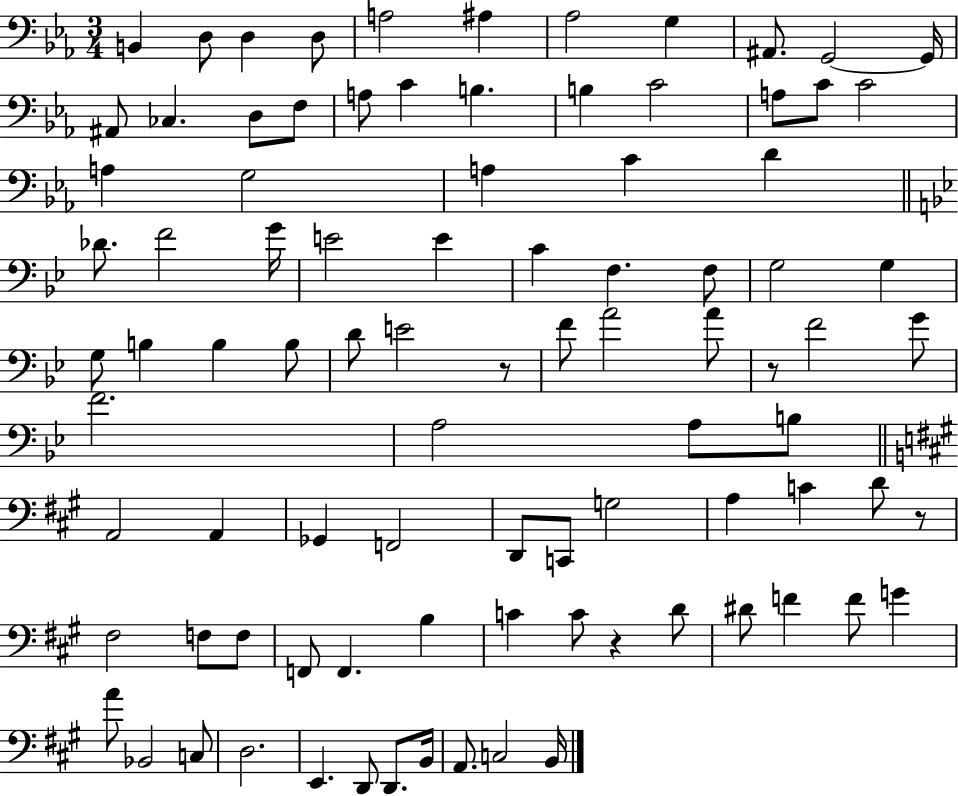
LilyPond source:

{
  \clef bass
  \numericTimeSignature
  \time 3/4
  \key ees \major
  b,4 d8 d4 d8 | a2 ais4 | aes2 g4 | ais,8. g,2~ g,16 | \break ais,8 ces4. d8 f8 | a8 c'4 b4. | b4 c'2 | a8 c'8 c'2 | \break a4 g2 | a4 c'4 d'4 | \bar "||" \break \key g \minor des'8. f'2 g'16 | e'2 e'4 | c'4 f4. f8 | g2 g4 | \break g8 b4 b4 b8 | d'8 e'2 r8 | f'8 a'2 a'8 | r8 f'2 g'8 | \break f'2. | a2 a8 b8 | \bar "||" \break \key a \major a,2 a,4 | ges,4 f,2 | d,8 c,8 g2 | a4 c'4 d'8 r8 | \break fis2 f8 f8 | f,8 f,4. b4 | c'4 c'8 r4 d'8 | dis'8 f'4 f'8 g'4 | \break a'8 bes,2 c8 | d2. | e,4. d,8 d,8. b,16 | a,8. c2 b,16 | \break \bar "|."
}